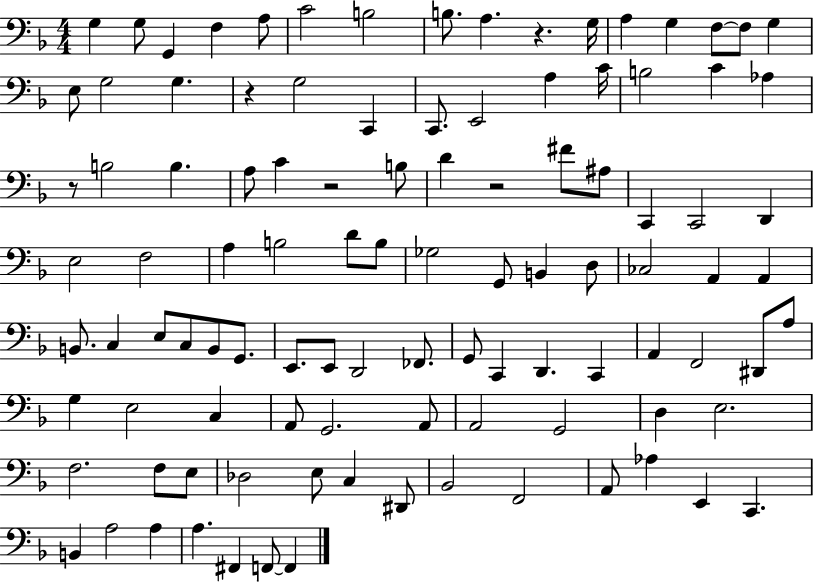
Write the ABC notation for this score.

X:1
T:
M:4/4
L:1/8
K:F clef=bass
G,2 G, G,,2 F,2 A, | C4 =B,4 | =B,3/2 A,3 z3 G,/2 | A,2 G,2 F,- F, G,2 |
E, G,4 G,3 | z2 G,4 C,,2 | C,,3/2 E,,4 A,2 C/2 | =B,4 C2 _A,2 |
z =B,4 =B,3 | A, C2 z4 =B, | D2 z4 ^F ^A, | C,,2 C,,4 D,,2 |
E,4 F,4 | A,2 =B,4 D =B, | _G,4 =G,, =B,,2 D, | _C,4 A,,2 A,,2 |
=B,,3/2 C,2 E, C, =B,, G,,3/2 | E,,3/2 E,, D,,4 _F,,3/2 | G,, C,,2 D,,3 C,,2 | A,,2 F,,4 ^D,, A, |
G,2 E,4 C,2 | A,, G,,6 A,, | A,,4 G,,4 | D,2 E,6 |
F,6 F, E, | _D,4 E, C,2 ^D,, | B,,4 F,,4 | A,, _A,2 E,,2 C,,3 |
=B,,2 A,4 A,2 | A,3 ^F,,2 =F,,- =F,,2 |]